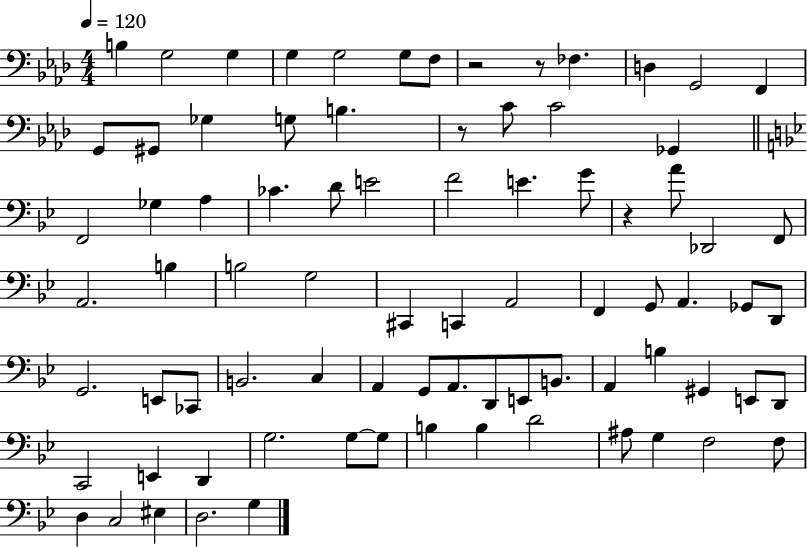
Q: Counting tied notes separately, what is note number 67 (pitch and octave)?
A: B3